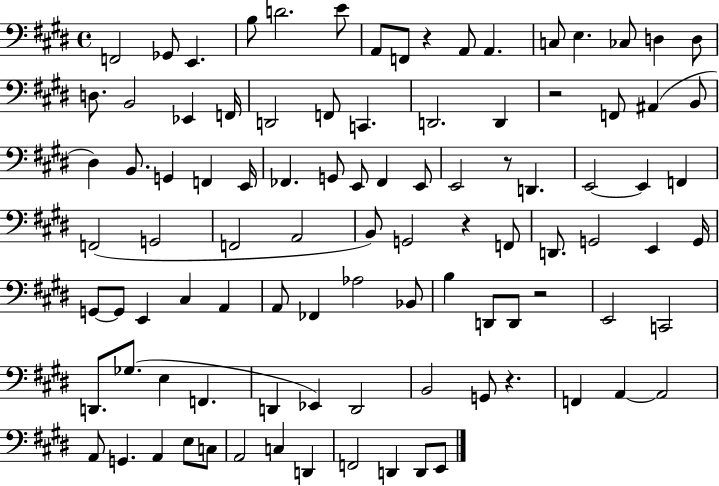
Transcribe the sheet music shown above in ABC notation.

X:1
T:
M:C
L:1/8
K:E clef=bass
=F,,4 _G,, E,,3 | B, =D6 E | A,, =F,, z2 A,, A,,3 | =C, E,3 _C, =D,2 =D, |
=D,3/2 B,,4 _E,,2 =F,,/2 | =D,,4 =F,, =C,,3 | =D,,6 =D,,2 | z4 =F,, (^A,,2 B,, |
D,2) B,,3/2 =G,,2 =F,,2 E,,/2 | _F,,3 =G,, E,, _F,,2 E,, | E,,4 z =D,,3 | E,,4- E,,2 =F,,2 |
(=F,,4 =G,,4 | =F,,4 A,,4 | B,,) =G,,4 z2 =F,, | =D,,3/2 =G,,4 E,,2 =G,,/2 |
=G,,- =G,, E,,2 C,2 A,,2 | A,, _F,,2 _A,4 _B,, | B,2 =D,, =D,, z4 | E,,4 =C,,4 |
=D,,3/2 (_G,3/2 E,2 =F,,3 | =D,,2 _E,,2) =D,,4 | B,,4 =G,, z3 | =F,,2 A,,2- A,,4 |
A,, =G,,3 A,,2 E, =C, | A,,4 =C,2 =D,,2 | =F,,4 =D,,2 =D,, E,, |]